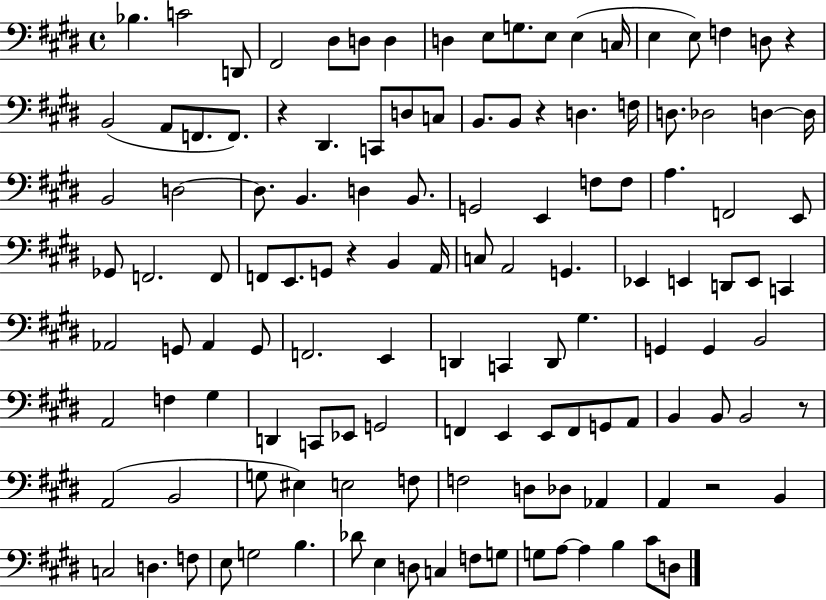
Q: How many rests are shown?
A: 6